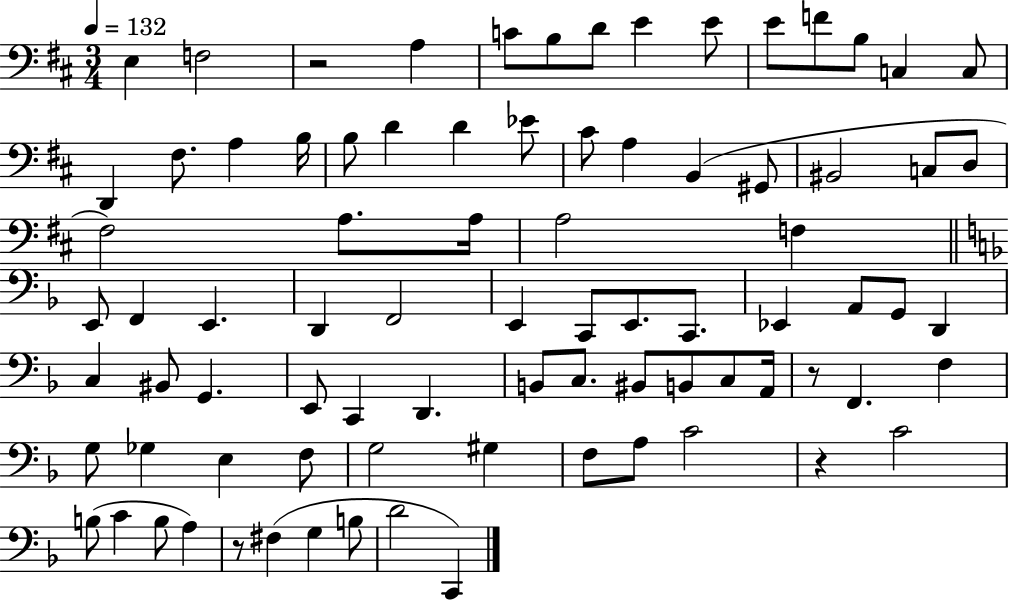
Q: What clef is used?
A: bass